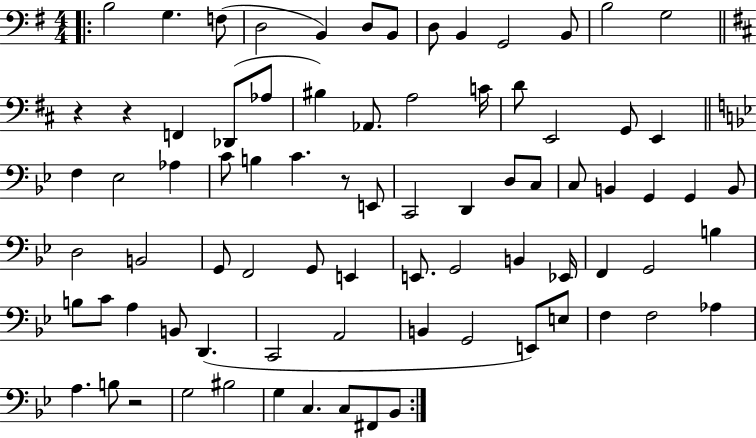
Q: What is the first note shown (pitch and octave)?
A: B3